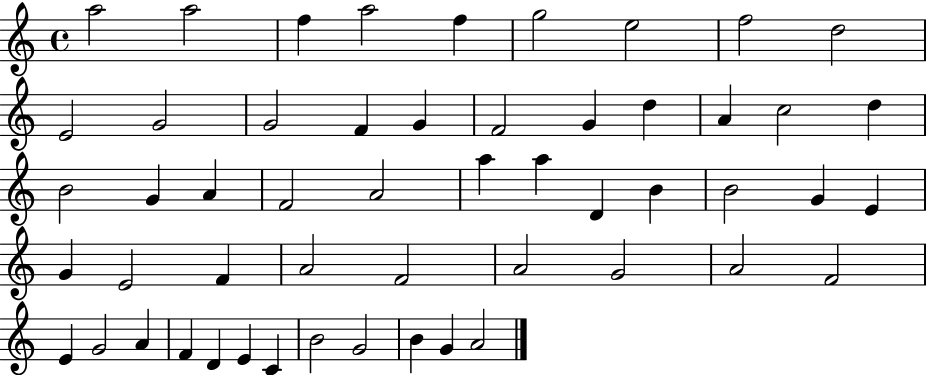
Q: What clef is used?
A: treble